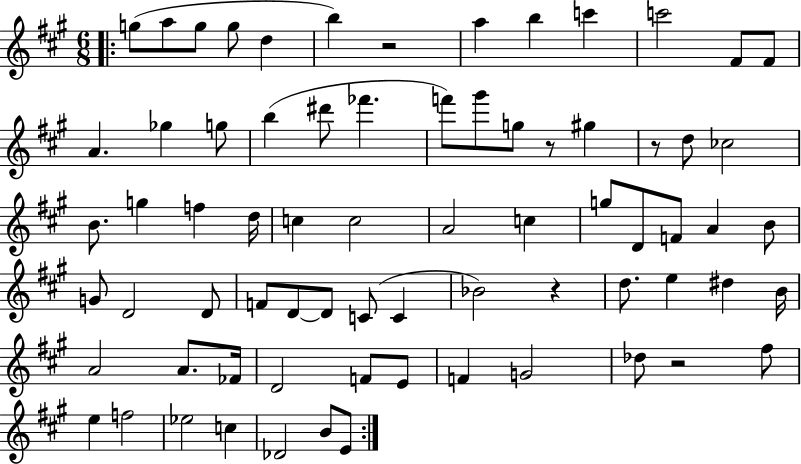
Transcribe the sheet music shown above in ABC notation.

X:1
T:
M:6/8
L:1/8
K:A
|: (=g a =g =g d2 | b2) z4 | a2 b2 =c'2 | =c'4 F F |
A3 _g2 =g | (b2 ^d' _f'3 | =f') g' =g z ^g2 | z d _c4 |
B3/2 =g2 =f2 d/2 | =c2 =c4 | A4 =c2 | =g D =F A2 B |
=G D4 D | =F D- D (=C =C2 | _B4) z2 | d3/2 e2 ^d2 B/2 |
A4 A3/2 _F/2 | D4 =F E | =F2 =G4 | _d z4 f |
e2 =f4 | _e4 =c2 | _D4 B E :|